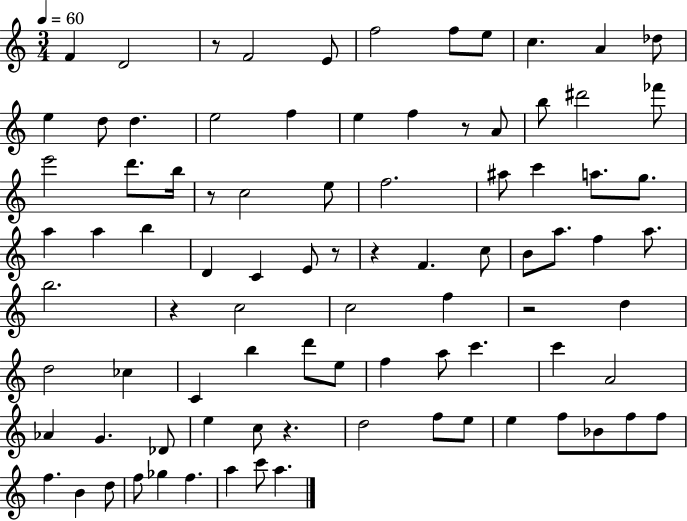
F4/q D4/h R/e F4/h E4/e F5/h F5/e E5/e C5/q. A4/q Db5/e E5/q D5/e D5/q. E5/h F5/q E5/q F5/q R/e A4/e B5/e D#6/h Fb6/e E6/h D6/e. B5/s R/e C5/h E5/e F5/h. A#5/e C6/q A5/e. G5/e. A5/q A5/q B5/q D4/q C4/q E4/e R/e R/q F4/q. C5/e B4/e A5/e. F5/q A5/e. B5/h. R/q C5/h C5/h F5/q R/h D5/q D5/h Cb5/q C4/q B5/q D6/e E5/e F5/q A5/e C6/q. C6/q A4/h Ab4/q G4/q. Db4/e E5/q C5/e R/q. D5/h F5/e E5/e E5/q F5/e Bb4/e F5/e F5/e F5/q. B4/q D5/e F5/e Gb5/q F5/q. A5/q C6/e A5/q.